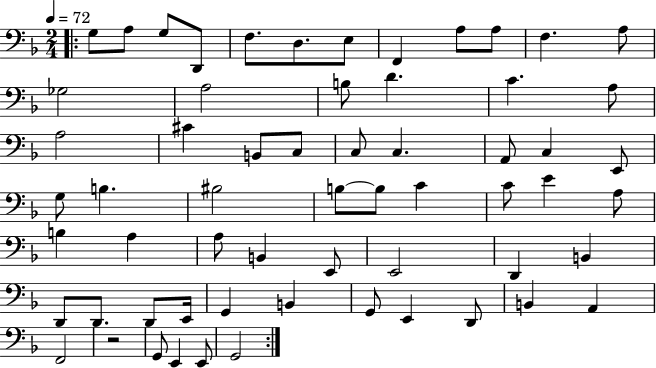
X:1
T:
M:2/4
L:1/8
Q:1/4=72
K:F clef=bass
|: G, A, G, D,, | F,3/2 D,3/2 E, | F,,2 A, A, | F,3 A, |
_G,4 | A,4 | =B, D3 | C3 A, |
A,4 | ^C2 =B,, =C, | C, C,3 | A,, C,2 E,, |
G, =B,3 | ^B,4 | =B,- =B, C2 | C E2 A, |
=B,2 A,2 | A, =B,,2 E,, | E,,4 | D,,2 =B,,2 |
D,, D,,3/2 D,, E,,/2 | G,,2 =B,,2 | G,, E,,2 D,, | =B,,2 A,,2 |
F,,4 | z4 | G,, E,,2 E,, | G,,4 :|